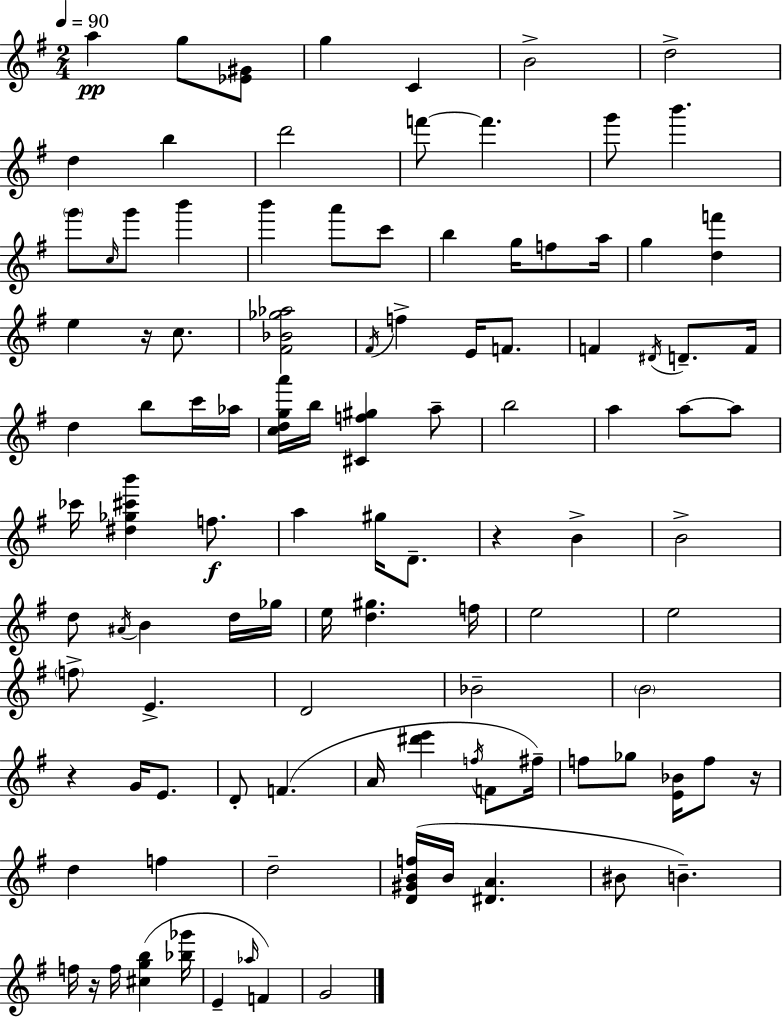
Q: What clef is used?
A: treble